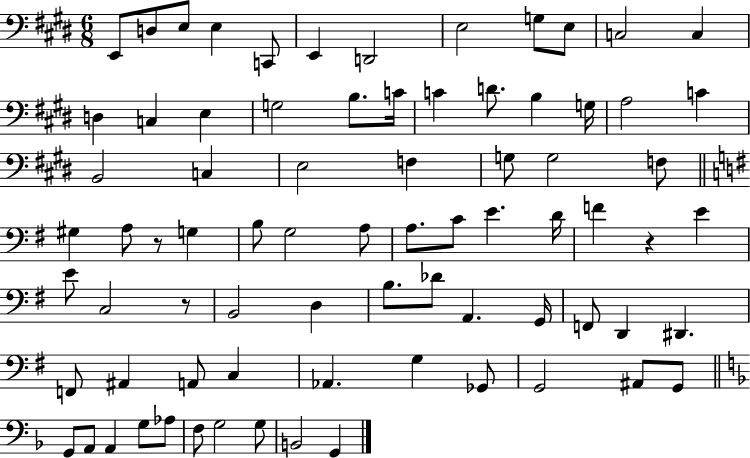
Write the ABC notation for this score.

X:1
T:
M:6/8
L:1/8
K:E clef=bass
E,, =D, E, E,2 =C,, | E,,2 =D,,4 | E,4 =G, E, | =C,4 =C,2 |
=D,2 =C,2 E,2 | =G,4 B,3/2 =C/2 | =C2 =D3/2 B,2 =G,/2 | A,4 =C2 |
B,,4 =C,2 | E,4 =F,2 | =G, =G,4 =F, ||
K:G clef=bass
^G,2 A, z =G,2 | B, G,4 A, | A,3/2 C E3 D/2 | =F2 z2 E2 |
E C,4 z | B,,4 D,2 | B,3/2 _D A,,3 G,,/2 | =F,, D,,2 ^D,,3 |
=F,, ^A,,2 =A,, C,2 | _A,,3 G,2 _G,, | G,,4 ^A,, G,, ||
K:F clef=bass
G,, A,, A,,2 G, _A, | F, G,4 G, | =B,,4 G,,2 |]